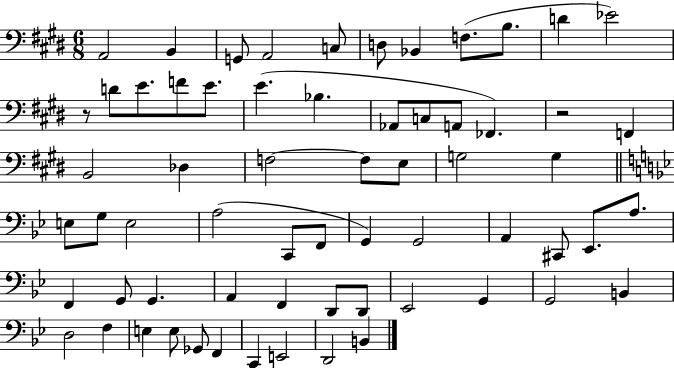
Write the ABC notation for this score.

X:1
T:
M:6/8
L:1/8
K:E clef=bass
A,,4 B,,2 | =G,, A,,4 =C, | =D, _B,,2 (=F,3/2 =B,3/2 | =D2 _E4) |
z =D E3/2 =F E3/2 | (E3 _B,3 | _A,, =C, =A,, _F,,3) | z4 =F,,2 |
B,,4 _D,2 | =F,4- =F, E, | =G,4 =G,2 ||
K:Gm clef=bass
=E, G, =E,4 | (A,4 C,, F,, | G,,2) G,,4 | A,,2 ^C,, E,,3/2 A,3/2 |
F,,2 G,, G,,3 | A,,2 F,,2 D,, D,, | E,,4 G,,2 | G,,4 =B,,2 |
D,4 F,2 | =E,2 =E, _G,, F,,2 | C,,2 =E,,4 | D,,4 =B,,2 |]